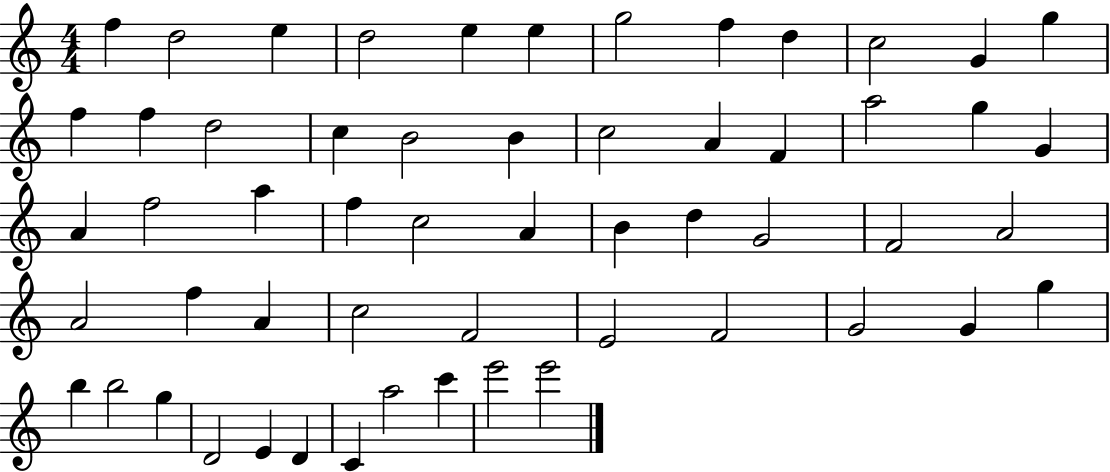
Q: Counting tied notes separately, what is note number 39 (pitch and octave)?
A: C5